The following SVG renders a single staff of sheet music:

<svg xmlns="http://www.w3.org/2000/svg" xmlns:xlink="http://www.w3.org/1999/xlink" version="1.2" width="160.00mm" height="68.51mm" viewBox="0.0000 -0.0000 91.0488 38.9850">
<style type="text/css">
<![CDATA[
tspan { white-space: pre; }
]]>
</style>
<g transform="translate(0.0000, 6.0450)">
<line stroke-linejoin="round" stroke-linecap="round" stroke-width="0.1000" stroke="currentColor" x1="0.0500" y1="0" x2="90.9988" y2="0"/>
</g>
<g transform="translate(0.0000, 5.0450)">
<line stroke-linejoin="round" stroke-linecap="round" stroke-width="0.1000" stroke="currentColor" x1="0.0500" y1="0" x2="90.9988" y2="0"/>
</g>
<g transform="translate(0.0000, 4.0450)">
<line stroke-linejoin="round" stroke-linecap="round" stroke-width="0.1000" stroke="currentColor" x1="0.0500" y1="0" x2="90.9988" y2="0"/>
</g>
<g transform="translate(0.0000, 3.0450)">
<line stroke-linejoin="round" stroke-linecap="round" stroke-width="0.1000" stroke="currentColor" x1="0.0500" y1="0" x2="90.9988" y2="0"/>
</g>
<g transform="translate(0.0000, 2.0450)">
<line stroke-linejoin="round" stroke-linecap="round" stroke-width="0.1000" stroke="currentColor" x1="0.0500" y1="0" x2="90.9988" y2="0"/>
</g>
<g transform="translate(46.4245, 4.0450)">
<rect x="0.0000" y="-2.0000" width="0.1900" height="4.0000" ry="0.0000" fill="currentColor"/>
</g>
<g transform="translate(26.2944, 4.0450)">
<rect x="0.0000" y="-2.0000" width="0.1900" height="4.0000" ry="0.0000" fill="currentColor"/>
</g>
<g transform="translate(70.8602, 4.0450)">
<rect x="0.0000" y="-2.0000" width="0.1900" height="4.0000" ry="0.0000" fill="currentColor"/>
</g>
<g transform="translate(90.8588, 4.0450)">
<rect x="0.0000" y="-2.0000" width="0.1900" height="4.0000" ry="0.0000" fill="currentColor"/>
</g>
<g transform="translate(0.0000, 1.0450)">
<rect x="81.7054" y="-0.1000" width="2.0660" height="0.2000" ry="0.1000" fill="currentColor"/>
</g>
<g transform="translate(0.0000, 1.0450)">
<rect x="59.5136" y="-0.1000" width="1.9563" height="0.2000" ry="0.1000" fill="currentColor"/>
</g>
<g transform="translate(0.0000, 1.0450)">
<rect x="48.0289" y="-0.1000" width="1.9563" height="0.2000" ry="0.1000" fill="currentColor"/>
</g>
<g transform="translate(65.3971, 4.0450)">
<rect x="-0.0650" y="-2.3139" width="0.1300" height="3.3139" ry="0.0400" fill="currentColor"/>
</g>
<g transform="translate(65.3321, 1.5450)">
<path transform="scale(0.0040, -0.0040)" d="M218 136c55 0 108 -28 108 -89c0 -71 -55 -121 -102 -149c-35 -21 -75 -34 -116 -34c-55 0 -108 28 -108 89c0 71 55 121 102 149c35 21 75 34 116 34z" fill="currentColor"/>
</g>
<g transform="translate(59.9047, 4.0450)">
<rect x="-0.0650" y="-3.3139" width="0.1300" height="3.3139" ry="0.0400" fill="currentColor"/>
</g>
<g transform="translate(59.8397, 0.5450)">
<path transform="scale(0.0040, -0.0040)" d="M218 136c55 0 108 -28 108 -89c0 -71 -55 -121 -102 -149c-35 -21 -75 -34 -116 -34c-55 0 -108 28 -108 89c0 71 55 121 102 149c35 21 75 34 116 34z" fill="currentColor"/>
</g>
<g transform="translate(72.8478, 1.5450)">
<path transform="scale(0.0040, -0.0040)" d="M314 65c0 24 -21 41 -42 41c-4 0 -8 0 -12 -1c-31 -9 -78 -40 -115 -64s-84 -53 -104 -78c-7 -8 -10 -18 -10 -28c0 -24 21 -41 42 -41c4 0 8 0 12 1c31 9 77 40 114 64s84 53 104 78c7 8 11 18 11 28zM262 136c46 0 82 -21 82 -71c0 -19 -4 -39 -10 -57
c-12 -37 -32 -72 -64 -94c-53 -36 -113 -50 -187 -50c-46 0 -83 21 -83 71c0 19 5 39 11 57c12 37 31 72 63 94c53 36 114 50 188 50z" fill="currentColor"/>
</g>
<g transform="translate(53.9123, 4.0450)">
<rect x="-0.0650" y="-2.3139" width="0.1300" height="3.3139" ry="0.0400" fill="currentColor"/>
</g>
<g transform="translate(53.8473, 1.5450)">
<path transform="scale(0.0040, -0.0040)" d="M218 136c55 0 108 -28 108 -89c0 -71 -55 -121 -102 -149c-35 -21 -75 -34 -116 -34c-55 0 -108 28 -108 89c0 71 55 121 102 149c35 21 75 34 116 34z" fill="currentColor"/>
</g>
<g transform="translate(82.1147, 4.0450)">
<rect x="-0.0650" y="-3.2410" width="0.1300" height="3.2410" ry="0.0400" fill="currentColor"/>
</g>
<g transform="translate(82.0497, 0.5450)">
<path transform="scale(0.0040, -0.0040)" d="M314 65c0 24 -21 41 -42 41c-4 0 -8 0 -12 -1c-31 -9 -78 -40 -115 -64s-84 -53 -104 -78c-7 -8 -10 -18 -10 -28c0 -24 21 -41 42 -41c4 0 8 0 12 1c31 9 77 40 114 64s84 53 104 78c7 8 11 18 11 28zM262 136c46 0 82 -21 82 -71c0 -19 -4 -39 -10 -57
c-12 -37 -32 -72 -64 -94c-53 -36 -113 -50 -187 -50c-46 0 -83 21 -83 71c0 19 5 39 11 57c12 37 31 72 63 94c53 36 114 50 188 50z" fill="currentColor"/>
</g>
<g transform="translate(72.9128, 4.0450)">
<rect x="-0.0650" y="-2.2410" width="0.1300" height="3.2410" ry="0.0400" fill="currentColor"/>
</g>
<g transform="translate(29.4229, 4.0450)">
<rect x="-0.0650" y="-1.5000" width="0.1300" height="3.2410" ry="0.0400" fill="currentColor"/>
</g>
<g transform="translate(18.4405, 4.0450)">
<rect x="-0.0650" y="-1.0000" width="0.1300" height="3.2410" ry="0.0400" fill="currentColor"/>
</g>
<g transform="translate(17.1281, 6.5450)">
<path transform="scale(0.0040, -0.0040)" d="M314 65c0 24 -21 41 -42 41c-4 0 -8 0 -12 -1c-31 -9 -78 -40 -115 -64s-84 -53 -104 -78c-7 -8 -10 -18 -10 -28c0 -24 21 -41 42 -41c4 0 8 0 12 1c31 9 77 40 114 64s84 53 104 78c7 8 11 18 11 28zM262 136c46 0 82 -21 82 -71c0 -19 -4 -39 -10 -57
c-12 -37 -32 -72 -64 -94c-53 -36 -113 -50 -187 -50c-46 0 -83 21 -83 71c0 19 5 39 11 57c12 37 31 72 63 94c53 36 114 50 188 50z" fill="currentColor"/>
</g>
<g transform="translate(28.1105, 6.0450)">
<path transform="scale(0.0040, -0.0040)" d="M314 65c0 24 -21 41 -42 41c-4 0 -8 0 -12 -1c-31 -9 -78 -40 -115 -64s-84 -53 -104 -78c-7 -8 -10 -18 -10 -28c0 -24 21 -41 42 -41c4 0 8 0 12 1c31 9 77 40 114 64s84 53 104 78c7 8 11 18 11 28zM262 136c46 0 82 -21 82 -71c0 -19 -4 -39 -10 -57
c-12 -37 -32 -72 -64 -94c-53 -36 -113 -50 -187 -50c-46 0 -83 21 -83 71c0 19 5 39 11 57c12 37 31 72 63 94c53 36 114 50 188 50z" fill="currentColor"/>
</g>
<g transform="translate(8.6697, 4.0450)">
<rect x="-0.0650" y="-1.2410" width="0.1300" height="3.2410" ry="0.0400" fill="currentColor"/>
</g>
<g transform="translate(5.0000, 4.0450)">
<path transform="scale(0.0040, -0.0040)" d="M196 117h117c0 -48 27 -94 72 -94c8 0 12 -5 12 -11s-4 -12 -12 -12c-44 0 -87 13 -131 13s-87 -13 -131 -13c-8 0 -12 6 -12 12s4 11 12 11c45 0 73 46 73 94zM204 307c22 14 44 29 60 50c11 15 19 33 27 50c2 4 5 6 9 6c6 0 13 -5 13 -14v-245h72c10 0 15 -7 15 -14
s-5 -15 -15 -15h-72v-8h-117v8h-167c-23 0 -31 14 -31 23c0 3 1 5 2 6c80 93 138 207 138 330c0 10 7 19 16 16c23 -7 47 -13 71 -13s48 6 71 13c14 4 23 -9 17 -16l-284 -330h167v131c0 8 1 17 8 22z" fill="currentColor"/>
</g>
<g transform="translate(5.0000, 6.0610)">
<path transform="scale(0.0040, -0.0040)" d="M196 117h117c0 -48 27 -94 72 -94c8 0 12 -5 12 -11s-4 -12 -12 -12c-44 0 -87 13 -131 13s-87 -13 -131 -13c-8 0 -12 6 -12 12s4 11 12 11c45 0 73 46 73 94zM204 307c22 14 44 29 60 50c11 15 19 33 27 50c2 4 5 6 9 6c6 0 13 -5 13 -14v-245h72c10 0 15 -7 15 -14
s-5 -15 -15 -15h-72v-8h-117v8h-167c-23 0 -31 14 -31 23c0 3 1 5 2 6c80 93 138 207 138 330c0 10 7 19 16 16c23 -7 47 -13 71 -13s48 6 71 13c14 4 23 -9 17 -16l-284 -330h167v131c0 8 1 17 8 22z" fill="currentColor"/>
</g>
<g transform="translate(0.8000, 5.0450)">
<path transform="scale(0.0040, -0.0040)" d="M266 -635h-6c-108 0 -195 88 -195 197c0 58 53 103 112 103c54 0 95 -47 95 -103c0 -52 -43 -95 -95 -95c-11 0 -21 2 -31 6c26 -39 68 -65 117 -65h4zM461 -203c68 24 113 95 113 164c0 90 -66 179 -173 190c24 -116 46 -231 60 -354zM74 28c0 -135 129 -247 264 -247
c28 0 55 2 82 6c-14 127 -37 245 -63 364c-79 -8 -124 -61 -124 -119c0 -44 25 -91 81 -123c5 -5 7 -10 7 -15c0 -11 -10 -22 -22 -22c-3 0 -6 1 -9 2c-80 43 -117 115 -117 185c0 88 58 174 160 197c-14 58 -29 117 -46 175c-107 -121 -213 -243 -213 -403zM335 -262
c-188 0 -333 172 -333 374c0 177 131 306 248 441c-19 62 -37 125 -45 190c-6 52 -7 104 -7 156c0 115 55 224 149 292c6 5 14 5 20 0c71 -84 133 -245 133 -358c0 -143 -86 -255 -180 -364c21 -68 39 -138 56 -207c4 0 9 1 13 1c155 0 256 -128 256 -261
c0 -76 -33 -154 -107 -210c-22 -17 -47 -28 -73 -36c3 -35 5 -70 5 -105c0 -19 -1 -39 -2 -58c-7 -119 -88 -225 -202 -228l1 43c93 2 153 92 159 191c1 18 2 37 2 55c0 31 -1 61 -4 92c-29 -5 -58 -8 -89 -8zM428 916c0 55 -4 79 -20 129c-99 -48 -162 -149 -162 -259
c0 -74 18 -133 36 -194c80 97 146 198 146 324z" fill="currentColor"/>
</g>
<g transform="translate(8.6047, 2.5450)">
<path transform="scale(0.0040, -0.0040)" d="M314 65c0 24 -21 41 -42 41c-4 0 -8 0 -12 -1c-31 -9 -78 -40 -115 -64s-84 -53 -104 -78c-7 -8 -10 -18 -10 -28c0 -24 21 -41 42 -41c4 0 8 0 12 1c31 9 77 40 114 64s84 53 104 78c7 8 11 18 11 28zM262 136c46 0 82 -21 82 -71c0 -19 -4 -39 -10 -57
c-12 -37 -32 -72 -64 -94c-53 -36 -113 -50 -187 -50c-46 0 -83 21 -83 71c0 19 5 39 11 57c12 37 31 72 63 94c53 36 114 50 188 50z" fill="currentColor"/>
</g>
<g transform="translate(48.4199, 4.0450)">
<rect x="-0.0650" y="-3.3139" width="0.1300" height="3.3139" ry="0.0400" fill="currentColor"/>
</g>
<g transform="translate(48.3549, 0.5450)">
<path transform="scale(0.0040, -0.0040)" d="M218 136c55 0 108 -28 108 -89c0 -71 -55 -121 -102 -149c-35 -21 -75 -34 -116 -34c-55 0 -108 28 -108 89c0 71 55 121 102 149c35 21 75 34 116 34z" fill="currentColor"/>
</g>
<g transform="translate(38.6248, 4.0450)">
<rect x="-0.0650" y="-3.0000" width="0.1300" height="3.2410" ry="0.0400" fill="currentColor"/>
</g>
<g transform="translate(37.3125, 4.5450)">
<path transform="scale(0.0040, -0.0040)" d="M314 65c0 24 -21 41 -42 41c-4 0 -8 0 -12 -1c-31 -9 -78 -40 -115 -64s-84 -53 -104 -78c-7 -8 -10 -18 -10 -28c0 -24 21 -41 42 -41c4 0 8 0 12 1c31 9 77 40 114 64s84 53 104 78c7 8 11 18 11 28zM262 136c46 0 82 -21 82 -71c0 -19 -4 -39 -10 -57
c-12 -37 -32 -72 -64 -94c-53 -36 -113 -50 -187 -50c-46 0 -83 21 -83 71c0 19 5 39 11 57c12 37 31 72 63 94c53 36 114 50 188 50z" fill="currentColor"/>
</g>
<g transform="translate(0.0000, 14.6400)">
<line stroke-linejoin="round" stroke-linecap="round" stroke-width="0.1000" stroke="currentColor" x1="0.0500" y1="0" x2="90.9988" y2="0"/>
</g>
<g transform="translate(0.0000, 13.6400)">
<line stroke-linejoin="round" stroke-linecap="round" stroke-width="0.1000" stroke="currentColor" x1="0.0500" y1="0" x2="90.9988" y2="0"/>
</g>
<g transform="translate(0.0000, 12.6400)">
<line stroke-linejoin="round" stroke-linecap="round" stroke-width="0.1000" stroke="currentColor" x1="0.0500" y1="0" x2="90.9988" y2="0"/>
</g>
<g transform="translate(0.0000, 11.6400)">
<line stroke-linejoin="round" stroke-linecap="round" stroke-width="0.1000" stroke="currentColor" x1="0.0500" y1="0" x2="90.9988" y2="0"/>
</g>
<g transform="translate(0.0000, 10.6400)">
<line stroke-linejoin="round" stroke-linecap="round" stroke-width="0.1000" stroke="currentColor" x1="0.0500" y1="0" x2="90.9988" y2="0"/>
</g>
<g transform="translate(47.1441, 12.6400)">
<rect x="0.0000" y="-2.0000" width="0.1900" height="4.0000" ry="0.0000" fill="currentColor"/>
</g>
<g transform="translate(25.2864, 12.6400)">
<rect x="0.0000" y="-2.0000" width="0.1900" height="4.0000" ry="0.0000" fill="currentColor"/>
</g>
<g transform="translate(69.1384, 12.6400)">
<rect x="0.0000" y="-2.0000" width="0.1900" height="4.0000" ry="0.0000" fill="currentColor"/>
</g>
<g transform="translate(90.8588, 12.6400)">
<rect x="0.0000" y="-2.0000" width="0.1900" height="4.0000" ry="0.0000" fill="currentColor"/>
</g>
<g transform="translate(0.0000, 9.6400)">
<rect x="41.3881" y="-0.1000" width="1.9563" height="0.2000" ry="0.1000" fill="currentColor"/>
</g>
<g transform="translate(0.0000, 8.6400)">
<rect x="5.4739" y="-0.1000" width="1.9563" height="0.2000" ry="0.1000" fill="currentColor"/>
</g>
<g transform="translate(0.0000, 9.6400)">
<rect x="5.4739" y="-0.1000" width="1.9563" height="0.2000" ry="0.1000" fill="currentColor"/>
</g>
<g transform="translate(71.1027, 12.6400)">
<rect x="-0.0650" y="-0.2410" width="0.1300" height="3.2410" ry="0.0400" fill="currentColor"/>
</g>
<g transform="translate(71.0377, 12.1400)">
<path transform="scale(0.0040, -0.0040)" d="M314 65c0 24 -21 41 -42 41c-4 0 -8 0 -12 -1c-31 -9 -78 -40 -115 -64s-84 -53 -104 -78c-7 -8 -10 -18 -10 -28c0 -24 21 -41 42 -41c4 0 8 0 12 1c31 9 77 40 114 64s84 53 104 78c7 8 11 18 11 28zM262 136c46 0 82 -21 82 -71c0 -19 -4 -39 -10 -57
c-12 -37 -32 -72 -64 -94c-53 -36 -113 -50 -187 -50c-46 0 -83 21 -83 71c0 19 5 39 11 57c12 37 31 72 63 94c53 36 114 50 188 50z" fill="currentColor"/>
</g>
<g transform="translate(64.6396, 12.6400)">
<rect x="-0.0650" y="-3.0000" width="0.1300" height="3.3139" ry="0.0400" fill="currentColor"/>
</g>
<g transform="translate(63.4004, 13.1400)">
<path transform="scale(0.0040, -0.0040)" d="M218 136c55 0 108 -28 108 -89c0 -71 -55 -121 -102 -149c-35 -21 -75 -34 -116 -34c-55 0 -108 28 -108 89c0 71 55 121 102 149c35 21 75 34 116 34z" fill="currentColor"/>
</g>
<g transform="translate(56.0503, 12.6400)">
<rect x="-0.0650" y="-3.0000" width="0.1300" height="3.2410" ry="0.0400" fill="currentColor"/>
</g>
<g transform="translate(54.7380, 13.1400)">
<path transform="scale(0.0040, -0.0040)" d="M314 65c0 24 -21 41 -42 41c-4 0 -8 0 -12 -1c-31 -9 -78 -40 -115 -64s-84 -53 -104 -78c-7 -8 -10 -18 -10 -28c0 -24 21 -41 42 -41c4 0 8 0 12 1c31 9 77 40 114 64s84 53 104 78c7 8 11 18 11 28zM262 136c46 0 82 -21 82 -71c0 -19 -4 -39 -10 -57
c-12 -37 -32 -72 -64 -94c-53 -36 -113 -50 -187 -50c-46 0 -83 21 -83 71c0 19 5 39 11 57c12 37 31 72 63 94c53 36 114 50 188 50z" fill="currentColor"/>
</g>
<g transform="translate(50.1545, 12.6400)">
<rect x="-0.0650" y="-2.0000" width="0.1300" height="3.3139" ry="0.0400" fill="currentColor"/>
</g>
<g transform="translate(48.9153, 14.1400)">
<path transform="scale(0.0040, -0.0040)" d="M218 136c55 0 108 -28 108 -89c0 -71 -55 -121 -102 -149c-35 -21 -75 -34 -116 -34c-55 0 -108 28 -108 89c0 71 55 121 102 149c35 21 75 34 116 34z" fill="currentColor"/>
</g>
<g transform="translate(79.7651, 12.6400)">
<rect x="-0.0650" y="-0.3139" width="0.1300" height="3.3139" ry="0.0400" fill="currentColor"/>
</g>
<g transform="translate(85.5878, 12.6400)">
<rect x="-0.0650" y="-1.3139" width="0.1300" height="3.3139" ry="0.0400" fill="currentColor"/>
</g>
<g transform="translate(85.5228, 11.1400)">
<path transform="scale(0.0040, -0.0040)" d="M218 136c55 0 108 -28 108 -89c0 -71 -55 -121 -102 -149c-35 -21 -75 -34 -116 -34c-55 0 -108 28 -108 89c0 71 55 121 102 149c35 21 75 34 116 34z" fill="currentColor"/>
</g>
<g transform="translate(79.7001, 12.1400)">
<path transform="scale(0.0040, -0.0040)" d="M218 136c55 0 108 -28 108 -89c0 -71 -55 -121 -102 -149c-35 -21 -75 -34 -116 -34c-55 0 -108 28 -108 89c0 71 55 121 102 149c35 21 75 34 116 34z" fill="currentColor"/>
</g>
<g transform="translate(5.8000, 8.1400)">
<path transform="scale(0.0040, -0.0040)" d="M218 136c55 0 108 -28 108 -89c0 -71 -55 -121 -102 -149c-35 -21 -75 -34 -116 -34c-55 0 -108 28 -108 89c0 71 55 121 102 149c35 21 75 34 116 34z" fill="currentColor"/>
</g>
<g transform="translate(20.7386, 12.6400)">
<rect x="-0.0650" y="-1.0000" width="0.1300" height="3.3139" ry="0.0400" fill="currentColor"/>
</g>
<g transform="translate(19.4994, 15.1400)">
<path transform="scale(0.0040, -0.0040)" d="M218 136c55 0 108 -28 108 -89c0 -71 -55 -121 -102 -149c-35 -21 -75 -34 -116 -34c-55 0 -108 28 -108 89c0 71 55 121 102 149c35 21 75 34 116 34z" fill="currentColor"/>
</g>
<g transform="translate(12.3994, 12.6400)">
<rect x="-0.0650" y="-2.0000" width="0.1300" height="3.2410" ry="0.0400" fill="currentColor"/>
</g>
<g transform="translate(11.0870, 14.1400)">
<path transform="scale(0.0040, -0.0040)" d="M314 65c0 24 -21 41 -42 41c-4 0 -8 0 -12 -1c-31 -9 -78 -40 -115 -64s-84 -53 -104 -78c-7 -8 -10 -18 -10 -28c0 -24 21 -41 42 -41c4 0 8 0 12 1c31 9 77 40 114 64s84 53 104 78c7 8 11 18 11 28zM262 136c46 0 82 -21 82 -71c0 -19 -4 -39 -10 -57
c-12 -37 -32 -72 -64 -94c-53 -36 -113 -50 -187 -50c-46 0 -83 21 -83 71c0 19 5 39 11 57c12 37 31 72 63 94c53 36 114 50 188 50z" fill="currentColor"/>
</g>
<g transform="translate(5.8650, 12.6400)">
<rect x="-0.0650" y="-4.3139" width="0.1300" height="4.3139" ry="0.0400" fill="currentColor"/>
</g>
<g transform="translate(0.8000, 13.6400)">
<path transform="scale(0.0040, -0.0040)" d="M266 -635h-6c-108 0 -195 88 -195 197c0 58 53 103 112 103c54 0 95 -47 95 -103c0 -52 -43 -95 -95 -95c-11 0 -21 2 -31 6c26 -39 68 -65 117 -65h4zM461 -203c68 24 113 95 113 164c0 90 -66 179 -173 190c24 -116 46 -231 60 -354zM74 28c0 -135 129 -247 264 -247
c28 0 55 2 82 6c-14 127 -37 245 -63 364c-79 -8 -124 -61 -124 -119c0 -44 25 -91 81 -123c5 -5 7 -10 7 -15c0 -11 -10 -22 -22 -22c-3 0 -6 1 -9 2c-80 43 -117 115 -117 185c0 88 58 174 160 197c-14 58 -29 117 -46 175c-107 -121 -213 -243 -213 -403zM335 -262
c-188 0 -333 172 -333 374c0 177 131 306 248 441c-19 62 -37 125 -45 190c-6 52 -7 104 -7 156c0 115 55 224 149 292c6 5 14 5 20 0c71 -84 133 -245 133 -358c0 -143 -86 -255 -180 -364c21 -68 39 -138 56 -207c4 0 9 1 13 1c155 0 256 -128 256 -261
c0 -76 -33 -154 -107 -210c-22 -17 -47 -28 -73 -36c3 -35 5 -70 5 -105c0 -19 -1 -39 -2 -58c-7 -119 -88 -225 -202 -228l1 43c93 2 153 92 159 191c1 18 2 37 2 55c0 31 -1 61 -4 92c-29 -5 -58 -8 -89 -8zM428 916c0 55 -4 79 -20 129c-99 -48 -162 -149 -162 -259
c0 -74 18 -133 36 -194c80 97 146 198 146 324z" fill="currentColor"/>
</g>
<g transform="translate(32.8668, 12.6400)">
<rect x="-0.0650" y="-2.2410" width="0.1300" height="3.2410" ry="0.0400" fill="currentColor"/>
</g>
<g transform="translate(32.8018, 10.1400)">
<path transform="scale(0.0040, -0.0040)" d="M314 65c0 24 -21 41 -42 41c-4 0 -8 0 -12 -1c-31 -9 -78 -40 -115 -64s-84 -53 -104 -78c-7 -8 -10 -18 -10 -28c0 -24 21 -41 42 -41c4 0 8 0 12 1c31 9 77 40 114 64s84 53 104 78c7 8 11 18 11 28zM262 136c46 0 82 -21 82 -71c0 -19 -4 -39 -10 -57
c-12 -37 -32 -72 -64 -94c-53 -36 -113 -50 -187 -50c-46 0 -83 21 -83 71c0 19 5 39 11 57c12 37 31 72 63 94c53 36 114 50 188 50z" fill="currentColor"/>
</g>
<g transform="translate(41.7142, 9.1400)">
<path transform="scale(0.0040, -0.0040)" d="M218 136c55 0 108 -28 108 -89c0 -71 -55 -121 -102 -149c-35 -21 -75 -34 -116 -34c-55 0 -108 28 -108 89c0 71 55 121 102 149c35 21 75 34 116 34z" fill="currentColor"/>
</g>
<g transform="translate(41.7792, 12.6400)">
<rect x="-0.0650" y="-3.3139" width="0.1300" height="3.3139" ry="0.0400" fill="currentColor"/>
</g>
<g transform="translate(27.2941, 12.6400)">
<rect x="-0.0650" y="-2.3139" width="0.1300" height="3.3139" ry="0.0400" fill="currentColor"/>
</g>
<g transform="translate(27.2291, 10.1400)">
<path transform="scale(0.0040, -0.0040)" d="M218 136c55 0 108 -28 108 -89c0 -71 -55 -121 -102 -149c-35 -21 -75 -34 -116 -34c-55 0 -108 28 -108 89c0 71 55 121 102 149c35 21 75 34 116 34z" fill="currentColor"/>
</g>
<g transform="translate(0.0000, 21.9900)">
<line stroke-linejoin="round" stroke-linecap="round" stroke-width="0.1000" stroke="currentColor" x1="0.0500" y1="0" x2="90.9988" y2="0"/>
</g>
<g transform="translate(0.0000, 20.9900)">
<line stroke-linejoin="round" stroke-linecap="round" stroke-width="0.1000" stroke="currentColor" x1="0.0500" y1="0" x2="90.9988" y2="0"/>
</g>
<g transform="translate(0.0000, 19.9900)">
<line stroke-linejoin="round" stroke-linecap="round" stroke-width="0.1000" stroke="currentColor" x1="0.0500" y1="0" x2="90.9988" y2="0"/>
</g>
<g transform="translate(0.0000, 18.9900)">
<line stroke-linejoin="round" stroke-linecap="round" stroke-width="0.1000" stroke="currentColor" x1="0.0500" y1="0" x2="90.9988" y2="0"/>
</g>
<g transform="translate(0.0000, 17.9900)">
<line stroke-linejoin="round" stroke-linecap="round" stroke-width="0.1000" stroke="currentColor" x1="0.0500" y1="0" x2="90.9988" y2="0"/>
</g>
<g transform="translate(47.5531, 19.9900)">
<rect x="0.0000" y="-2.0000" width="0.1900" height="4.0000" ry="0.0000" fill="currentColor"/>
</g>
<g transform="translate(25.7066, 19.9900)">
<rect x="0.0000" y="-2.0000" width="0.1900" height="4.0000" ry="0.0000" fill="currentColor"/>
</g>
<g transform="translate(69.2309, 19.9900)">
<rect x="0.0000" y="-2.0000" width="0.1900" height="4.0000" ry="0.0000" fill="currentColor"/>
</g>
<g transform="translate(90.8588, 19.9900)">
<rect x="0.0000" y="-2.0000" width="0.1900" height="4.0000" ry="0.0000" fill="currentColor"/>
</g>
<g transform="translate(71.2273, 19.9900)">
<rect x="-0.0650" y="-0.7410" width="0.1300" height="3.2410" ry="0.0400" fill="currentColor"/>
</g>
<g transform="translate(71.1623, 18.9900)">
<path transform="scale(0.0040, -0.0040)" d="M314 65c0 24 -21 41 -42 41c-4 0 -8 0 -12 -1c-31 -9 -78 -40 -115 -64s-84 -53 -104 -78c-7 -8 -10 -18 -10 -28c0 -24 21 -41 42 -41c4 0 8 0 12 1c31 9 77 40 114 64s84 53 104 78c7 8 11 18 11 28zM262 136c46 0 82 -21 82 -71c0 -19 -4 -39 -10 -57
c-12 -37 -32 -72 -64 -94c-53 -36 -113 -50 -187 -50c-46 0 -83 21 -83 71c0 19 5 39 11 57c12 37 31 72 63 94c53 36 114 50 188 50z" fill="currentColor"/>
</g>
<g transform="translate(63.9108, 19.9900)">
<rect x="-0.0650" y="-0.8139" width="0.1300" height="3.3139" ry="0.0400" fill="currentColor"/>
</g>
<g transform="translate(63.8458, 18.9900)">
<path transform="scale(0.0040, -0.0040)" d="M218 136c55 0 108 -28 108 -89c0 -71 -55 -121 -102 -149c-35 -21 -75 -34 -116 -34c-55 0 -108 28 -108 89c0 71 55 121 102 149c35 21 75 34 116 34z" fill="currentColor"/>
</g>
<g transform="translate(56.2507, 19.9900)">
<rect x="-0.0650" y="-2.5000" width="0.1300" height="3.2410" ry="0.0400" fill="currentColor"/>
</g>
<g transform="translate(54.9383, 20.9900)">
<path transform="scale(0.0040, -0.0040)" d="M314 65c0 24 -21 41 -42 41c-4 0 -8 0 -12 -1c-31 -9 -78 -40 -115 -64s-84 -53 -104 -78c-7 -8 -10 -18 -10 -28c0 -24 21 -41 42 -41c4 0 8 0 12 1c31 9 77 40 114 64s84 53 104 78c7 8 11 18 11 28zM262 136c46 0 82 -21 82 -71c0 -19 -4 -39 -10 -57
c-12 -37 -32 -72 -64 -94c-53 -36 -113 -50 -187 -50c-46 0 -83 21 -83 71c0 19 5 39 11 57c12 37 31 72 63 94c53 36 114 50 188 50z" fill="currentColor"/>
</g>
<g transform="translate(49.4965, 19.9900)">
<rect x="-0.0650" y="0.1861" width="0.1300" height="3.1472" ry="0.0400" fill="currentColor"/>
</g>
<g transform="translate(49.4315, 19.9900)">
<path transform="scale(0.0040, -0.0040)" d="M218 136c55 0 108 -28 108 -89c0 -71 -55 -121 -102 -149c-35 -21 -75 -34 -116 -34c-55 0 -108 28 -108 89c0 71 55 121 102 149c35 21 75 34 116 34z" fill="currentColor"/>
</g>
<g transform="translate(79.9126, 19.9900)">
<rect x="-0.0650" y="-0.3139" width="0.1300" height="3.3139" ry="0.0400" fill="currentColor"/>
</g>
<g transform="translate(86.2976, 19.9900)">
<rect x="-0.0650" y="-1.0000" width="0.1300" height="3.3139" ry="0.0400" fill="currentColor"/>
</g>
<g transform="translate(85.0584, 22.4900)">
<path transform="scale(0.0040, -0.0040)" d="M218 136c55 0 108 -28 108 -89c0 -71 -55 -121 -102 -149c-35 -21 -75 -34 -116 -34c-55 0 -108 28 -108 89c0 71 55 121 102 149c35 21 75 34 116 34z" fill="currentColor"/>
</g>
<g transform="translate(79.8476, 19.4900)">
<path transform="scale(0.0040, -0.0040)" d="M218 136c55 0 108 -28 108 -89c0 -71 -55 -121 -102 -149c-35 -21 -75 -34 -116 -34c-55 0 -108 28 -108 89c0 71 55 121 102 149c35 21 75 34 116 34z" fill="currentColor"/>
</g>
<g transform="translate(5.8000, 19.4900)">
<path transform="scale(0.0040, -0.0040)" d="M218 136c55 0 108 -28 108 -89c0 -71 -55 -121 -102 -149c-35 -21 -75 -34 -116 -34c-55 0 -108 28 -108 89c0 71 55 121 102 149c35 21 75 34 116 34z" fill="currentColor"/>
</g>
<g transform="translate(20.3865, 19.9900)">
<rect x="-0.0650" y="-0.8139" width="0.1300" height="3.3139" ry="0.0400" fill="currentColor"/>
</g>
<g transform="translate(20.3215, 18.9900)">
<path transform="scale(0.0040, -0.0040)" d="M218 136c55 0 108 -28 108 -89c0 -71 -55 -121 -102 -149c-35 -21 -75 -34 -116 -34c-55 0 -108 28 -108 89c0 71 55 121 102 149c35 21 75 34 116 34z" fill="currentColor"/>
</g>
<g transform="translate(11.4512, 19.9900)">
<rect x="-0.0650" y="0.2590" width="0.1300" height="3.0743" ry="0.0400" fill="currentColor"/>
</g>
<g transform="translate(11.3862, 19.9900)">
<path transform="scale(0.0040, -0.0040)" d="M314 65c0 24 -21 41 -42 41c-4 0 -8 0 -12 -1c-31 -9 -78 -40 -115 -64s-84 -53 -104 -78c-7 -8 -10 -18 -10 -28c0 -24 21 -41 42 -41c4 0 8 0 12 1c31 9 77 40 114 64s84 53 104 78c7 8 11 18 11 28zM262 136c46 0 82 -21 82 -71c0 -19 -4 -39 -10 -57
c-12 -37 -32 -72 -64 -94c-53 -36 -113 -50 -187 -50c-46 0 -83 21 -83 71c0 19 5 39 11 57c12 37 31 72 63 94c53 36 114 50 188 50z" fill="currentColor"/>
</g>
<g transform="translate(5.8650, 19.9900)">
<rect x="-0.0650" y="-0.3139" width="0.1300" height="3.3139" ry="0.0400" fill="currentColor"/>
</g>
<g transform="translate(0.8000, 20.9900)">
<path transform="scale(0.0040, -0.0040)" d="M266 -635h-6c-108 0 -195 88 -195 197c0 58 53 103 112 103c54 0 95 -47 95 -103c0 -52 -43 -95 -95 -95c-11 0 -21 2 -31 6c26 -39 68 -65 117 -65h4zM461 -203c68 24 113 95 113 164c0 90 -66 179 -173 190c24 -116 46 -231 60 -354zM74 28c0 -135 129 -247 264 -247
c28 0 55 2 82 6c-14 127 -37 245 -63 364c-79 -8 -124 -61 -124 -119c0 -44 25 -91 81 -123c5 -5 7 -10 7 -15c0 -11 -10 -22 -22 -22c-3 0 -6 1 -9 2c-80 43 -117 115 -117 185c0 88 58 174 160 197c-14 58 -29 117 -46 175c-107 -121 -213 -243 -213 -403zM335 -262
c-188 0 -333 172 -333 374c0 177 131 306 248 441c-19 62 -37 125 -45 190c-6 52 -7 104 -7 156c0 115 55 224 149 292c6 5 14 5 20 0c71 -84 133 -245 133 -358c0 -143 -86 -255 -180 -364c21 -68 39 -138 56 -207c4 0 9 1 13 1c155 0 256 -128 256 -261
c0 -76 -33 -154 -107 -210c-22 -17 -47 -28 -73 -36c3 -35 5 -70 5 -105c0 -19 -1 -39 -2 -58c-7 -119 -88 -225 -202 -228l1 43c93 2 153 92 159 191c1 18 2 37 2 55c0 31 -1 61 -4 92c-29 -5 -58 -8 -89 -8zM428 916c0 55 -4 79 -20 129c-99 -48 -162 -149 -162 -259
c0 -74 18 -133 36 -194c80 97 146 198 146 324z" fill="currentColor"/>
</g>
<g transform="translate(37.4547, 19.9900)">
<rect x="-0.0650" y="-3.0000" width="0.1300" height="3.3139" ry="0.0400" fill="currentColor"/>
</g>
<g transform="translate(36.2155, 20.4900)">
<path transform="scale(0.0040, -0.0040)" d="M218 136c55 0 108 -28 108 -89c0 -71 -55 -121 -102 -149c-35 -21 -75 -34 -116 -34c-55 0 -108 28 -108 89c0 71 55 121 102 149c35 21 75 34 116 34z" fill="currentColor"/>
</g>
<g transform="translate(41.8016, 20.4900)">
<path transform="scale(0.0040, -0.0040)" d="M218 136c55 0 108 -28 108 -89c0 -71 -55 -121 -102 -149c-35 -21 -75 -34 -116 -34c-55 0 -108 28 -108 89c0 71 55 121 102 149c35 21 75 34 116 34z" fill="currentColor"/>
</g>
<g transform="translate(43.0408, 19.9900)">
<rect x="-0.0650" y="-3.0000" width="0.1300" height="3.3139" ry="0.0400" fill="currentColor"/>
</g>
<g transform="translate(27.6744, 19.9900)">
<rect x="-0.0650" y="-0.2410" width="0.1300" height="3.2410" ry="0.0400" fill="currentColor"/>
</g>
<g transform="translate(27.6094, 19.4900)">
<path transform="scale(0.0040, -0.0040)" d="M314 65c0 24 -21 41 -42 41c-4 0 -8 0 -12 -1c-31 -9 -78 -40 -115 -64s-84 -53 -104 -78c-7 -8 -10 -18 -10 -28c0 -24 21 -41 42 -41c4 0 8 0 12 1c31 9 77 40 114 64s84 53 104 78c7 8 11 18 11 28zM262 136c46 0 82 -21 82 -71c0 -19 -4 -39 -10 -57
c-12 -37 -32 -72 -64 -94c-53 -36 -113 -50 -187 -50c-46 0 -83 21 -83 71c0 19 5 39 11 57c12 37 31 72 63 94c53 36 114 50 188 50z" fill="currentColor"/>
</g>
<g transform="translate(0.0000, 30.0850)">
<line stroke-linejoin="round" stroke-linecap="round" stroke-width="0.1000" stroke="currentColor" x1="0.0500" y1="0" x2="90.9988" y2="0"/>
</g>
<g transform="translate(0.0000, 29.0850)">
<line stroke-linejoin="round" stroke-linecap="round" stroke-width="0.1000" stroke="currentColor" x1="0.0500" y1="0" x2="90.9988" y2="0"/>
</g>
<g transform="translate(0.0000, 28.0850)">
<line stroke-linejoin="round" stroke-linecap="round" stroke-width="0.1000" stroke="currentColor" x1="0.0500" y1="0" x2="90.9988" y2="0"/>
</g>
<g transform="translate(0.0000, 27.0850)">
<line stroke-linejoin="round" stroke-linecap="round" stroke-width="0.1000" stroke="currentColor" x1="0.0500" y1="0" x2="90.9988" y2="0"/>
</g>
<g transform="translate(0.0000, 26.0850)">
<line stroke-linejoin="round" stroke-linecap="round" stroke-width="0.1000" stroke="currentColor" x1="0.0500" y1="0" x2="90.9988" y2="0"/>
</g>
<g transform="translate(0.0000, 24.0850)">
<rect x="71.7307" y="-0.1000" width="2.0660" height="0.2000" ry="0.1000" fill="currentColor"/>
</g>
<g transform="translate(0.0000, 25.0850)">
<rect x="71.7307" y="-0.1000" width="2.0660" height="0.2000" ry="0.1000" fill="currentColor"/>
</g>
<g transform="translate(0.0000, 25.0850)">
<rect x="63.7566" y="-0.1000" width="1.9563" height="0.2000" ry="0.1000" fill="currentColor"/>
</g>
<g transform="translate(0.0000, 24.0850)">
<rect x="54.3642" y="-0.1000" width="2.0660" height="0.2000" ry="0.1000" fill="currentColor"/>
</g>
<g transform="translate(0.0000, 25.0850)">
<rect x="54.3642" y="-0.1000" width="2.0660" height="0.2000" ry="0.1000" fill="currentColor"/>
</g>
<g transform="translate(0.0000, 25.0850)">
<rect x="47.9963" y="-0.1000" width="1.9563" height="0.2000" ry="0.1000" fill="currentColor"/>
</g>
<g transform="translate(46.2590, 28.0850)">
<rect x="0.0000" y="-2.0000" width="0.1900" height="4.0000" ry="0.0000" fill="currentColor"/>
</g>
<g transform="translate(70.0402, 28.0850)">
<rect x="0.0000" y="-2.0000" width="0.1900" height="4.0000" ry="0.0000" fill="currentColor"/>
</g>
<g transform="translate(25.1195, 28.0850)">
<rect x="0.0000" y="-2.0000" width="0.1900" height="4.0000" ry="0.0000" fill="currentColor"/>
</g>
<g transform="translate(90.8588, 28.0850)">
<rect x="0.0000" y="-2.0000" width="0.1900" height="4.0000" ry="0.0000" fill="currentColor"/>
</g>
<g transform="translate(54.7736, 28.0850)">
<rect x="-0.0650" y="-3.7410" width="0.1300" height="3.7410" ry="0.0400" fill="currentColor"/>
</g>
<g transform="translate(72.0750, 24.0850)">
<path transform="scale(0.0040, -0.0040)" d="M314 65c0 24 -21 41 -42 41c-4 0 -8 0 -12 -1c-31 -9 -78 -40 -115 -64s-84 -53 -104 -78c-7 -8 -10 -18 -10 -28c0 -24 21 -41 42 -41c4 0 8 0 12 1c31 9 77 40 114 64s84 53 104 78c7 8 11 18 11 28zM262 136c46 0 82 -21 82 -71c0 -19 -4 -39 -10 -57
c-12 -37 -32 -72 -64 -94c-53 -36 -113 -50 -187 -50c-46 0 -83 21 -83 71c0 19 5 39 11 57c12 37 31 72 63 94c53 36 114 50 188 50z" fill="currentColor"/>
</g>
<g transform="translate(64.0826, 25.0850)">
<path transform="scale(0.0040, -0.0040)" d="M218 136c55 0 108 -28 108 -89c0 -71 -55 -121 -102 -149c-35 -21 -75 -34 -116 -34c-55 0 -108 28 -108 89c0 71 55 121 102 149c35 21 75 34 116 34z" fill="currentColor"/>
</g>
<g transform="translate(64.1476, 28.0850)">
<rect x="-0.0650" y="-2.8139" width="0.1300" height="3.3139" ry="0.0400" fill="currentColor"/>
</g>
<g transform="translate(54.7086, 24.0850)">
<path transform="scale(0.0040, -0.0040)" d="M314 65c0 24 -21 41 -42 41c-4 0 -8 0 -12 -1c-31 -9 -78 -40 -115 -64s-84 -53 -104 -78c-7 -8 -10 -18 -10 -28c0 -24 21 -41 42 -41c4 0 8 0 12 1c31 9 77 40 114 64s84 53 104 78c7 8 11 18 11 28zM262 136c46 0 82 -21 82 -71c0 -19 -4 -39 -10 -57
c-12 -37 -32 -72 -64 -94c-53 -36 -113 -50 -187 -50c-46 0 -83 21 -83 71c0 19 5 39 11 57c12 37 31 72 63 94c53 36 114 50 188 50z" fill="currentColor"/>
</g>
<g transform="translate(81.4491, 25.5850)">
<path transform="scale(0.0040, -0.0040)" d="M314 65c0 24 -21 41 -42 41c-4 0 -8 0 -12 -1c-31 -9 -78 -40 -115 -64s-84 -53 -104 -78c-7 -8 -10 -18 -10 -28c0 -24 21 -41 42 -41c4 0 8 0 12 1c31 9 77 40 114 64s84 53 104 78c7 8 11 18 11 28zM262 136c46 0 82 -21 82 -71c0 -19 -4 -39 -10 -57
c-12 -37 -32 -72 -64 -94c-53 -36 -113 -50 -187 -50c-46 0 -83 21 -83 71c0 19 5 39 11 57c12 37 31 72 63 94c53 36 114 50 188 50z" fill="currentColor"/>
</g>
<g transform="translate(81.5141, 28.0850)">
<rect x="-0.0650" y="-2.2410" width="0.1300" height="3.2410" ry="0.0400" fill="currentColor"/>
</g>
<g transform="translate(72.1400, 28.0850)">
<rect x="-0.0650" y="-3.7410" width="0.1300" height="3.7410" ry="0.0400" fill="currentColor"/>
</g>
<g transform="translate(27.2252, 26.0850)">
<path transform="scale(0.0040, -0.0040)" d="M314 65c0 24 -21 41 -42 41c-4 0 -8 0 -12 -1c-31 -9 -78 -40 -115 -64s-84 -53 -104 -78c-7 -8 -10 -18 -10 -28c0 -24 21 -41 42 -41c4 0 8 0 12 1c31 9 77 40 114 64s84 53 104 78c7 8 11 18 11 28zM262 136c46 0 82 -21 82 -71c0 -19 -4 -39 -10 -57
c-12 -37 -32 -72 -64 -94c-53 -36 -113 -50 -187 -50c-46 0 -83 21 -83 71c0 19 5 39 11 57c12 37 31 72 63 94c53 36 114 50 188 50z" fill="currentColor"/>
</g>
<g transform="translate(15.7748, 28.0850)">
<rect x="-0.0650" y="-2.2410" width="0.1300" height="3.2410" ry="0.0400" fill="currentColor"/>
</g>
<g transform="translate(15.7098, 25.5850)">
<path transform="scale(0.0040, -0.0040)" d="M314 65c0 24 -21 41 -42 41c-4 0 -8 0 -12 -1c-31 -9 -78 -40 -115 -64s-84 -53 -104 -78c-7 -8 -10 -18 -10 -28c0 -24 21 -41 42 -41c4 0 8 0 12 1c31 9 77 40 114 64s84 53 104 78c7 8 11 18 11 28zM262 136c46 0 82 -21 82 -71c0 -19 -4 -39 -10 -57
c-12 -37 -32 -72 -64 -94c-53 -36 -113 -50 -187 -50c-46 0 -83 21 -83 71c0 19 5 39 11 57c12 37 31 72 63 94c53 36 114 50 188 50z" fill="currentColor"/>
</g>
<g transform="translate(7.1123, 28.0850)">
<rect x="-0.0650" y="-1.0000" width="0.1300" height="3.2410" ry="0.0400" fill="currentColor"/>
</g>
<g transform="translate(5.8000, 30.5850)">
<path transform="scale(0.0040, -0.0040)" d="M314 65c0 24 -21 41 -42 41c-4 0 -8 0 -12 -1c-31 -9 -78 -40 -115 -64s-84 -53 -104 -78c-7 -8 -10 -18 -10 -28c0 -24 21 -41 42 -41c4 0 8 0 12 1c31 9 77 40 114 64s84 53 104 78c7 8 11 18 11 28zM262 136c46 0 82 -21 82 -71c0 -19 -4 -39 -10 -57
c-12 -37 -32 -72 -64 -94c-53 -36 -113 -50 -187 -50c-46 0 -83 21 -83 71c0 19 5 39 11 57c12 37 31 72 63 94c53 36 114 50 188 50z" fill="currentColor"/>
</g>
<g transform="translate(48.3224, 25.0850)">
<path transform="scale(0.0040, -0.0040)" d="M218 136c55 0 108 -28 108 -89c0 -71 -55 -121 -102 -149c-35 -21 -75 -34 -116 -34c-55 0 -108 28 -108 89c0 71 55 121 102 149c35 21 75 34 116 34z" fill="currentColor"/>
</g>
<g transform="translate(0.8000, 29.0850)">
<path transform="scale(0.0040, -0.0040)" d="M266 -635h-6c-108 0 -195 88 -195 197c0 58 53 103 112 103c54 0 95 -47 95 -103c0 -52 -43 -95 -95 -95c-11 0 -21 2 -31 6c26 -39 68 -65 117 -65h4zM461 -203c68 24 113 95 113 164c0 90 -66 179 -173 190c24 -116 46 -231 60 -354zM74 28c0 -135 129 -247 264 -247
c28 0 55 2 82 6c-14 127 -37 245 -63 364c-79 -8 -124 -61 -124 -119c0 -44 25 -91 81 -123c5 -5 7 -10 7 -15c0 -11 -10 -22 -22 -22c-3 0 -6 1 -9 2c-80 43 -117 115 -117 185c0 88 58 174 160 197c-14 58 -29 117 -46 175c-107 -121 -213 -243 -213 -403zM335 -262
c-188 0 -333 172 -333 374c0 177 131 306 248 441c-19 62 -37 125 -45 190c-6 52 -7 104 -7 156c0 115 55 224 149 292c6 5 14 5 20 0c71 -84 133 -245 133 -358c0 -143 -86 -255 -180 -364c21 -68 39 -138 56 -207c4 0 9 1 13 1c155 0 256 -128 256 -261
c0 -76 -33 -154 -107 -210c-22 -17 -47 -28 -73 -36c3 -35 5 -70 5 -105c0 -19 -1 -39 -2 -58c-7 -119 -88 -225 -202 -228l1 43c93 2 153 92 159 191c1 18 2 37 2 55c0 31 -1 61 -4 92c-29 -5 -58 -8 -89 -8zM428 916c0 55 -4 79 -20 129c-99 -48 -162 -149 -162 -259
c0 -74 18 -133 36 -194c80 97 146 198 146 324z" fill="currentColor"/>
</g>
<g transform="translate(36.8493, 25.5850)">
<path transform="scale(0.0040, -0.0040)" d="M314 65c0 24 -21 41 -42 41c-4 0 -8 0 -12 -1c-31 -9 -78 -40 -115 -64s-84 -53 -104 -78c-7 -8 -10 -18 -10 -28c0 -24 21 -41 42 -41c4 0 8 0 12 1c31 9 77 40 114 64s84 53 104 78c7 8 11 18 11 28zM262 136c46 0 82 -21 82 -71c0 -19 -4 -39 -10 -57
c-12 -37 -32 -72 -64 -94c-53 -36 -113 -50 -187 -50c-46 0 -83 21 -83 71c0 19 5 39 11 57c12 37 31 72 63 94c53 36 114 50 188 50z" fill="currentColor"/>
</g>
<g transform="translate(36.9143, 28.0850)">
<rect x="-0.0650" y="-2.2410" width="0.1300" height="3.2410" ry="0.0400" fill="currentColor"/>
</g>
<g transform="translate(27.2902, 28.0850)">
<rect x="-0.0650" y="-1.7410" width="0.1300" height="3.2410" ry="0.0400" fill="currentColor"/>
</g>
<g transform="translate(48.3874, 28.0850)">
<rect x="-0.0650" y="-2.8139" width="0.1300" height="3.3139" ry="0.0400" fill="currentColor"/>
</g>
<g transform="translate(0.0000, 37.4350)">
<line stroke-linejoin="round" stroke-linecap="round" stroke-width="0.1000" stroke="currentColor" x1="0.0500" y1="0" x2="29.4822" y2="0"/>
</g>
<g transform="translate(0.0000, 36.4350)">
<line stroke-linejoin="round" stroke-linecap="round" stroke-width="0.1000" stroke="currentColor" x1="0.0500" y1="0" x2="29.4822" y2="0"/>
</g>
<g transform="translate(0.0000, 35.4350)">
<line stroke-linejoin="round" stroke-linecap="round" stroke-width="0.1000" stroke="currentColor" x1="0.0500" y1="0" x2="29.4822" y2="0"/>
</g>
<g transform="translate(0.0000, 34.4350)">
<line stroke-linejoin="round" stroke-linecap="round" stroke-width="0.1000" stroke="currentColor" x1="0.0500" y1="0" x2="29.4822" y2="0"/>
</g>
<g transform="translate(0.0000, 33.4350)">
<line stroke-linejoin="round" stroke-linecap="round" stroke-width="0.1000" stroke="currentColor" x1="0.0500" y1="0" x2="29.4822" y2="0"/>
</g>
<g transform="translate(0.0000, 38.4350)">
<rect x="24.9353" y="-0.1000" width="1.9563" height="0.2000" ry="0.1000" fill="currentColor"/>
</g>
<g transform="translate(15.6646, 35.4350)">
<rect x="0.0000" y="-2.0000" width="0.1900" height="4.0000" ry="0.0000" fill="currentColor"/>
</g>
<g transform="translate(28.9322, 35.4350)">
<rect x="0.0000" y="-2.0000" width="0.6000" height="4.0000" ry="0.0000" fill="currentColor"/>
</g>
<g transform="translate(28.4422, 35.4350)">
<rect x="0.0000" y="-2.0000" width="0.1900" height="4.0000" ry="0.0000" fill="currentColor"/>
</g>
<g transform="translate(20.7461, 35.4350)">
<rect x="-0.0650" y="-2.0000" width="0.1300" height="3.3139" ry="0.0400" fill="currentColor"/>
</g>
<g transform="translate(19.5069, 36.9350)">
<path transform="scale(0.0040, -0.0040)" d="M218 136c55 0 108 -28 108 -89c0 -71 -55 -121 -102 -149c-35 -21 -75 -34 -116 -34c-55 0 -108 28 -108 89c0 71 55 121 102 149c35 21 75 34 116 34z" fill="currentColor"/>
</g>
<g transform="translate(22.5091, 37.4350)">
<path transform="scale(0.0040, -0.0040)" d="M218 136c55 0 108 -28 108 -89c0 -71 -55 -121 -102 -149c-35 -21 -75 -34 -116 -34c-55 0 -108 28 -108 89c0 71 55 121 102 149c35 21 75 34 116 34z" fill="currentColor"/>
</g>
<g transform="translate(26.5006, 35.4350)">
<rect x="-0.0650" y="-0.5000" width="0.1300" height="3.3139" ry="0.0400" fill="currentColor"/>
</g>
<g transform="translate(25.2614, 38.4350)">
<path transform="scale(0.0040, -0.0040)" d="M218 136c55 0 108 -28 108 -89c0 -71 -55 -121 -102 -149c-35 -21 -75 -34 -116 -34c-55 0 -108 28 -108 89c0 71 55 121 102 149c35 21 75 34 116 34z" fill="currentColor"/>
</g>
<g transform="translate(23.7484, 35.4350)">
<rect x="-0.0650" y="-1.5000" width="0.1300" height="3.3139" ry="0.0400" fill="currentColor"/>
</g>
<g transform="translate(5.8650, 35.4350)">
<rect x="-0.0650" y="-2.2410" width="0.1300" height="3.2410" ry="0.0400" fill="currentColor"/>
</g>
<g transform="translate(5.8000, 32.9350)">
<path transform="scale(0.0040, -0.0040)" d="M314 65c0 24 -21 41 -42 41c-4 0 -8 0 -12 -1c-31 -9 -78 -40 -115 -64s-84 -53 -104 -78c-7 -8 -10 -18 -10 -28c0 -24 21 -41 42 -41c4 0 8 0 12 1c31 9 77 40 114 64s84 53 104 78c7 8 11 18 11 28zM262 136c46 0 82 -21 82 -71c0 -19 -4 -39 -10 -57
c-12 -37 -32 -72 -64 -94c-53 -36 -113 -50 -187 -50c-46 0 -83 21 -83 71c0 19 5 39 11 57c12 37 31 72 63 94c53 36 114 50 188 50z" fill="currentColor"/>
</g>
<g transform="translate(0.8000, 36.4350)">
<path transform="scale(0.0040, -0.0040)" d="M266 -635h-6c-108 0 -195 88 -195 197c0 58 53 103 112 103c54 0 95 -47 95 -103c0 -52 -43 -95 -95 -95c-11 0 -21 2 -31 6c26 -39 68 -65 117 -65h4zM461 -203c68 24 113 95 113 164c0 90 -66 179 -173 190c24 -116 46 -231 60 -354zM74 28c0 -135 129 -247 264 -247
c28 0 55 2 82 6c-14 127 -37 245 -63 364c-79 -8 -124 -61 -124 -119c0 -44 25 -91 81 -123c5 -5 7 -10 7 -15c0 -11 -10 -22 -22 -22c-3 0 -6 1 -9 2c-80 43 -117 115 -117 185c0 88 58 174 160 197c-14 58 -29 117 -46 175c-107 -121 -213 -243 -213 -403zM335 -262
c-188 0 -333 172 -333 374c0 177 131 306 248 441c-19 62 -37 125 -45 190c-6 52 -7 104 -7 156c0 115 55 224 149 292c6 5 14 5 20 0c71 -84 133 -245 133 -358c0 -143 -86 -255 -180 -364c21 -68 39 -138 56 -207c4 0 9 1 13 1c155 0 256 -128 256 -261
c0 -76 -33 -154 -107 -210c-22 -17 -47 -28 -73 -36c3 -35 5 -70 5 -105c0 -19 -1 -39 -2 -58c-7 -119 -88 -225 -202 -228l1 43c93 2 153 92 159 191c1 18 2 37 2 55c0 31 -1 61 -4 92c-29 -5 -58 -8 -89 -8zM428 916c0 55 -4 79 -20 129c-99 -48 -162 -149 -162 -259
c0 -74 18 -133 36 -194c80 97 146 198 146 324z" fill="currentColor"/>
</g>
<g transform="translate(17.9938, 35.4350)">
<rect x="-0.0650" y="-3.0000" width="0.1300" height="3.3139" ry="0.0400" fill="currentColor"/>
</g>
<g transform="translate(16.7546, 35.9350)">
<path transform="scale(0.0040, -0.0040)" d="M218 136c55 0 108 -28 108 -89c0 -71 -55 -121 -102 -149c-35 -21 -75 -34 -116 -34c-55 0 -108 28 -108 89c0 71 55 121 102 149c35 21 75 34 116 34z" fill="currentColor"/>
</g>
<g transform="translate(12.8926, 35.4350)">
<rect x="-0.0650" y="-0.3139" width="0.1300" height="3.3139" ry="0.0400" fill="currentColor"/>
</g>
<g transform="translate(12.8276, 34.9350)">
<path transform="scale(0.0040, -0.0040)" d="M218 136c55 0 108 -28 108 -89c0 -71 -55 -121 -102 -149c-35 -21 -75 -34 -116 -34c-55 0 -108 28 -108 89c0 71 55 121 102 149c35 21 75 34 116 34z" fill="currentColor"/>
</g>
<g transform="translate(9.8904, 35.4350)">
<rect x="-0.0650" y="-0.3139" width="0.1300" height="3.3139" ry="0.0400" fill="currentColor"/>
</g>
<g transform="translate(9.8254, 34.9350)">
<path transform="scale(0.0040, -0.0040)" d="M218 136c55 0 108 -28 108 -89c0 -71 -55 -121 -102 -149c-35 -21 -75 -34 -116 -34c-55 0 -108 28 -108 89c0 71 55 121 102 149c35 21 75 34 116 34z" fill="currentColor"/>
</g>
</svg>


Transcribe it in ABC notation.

X:1
T:
M:4/4
L:1/8
K:C
e4 D4 | E4 A4 | b2 g2 b2 g2 | g4 b4 |
d'2 F4 D2 | g2 g4 b2 | F2 A4 A2 | c4 c2 e2 |
c2 B4 d2 | c4 A2 A2 | B2 G4 d2 | d4 c2 D2 |
D4 g4 | f4 g4 | a2 c'4 a2 | c'4 g4 |
g4 c2 c2 | A2 F2 E2 C2 |]